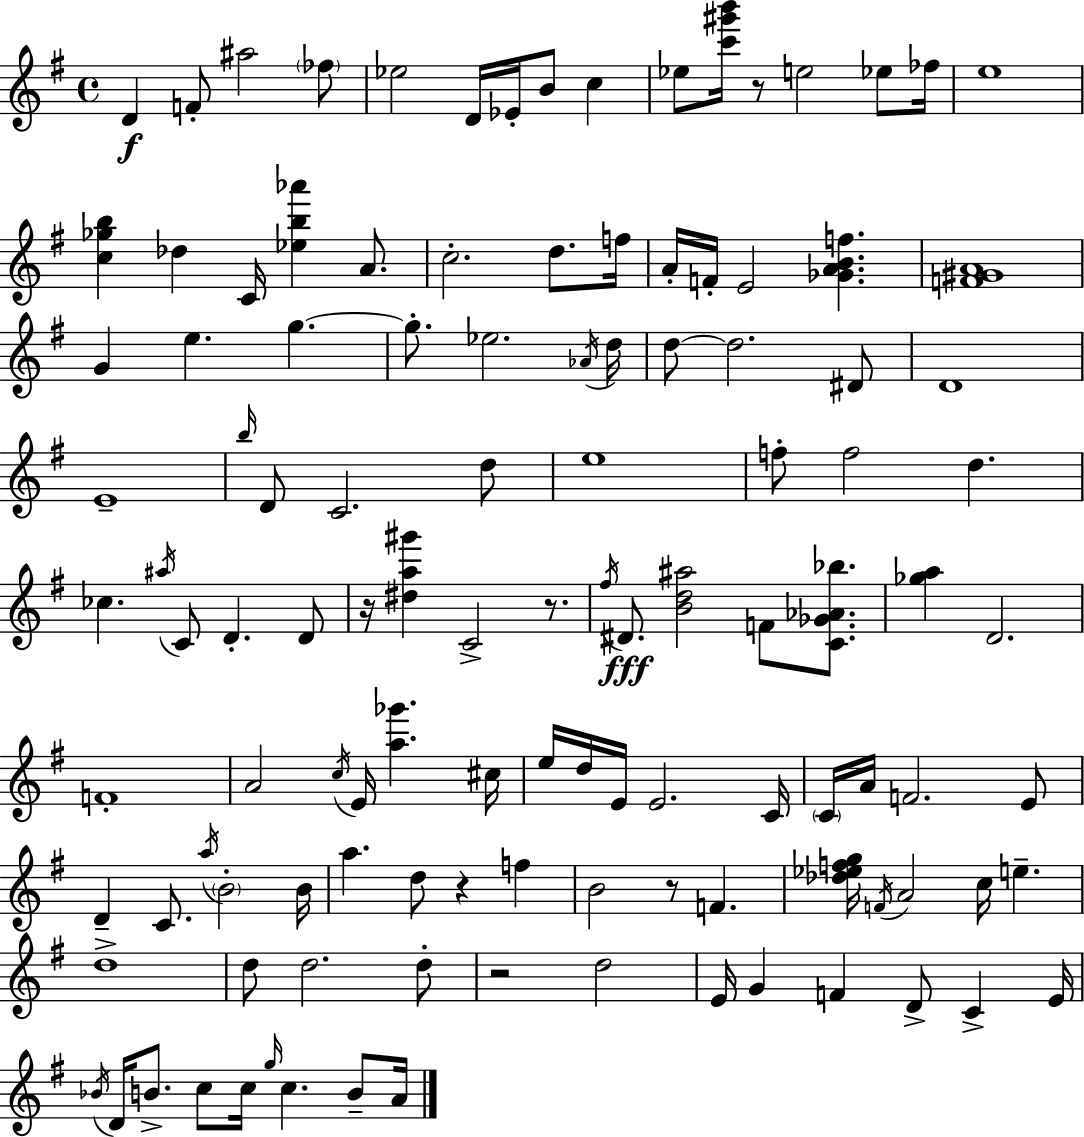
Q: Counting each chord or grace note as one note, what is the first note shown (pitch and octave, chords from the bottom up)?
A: D4